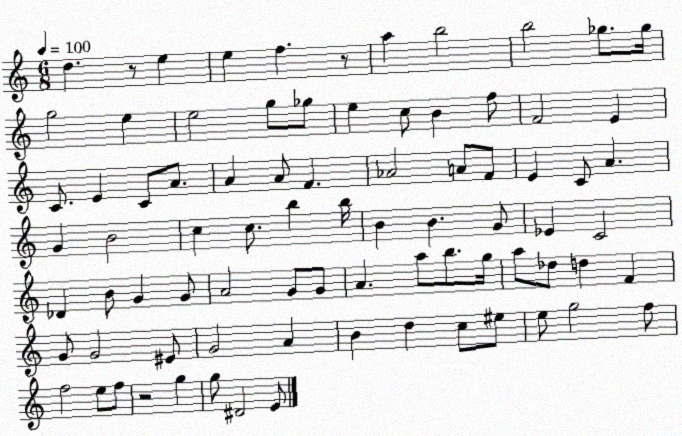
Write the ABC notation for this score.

X:1
T:
M:6/8
L:1/8
Q:1/4=100
K:C
d3 z e2 | e2 f3 z | a2 b4 | b4 _g3/2 _g/2 |
g4 e2 | e4 g _g | e2 c B2 f | F4 E2 |
C3/2 E2 C A3/2 | A2 A F3 | _A4 =A F | E2 C A3 |
G2 B4 | c2 c3/2 b2 b/2 | B2 B3 G | _E2 C4 |
_D2 B G2 G | A4 G G | A3 a b3/2 g/2 | a _d =d2 F2 |
G G4 ^E | G4 A2 | B2 d2 c ^e | e g4 f |
f4 e f | z4 g2 | g ^D4 E |]